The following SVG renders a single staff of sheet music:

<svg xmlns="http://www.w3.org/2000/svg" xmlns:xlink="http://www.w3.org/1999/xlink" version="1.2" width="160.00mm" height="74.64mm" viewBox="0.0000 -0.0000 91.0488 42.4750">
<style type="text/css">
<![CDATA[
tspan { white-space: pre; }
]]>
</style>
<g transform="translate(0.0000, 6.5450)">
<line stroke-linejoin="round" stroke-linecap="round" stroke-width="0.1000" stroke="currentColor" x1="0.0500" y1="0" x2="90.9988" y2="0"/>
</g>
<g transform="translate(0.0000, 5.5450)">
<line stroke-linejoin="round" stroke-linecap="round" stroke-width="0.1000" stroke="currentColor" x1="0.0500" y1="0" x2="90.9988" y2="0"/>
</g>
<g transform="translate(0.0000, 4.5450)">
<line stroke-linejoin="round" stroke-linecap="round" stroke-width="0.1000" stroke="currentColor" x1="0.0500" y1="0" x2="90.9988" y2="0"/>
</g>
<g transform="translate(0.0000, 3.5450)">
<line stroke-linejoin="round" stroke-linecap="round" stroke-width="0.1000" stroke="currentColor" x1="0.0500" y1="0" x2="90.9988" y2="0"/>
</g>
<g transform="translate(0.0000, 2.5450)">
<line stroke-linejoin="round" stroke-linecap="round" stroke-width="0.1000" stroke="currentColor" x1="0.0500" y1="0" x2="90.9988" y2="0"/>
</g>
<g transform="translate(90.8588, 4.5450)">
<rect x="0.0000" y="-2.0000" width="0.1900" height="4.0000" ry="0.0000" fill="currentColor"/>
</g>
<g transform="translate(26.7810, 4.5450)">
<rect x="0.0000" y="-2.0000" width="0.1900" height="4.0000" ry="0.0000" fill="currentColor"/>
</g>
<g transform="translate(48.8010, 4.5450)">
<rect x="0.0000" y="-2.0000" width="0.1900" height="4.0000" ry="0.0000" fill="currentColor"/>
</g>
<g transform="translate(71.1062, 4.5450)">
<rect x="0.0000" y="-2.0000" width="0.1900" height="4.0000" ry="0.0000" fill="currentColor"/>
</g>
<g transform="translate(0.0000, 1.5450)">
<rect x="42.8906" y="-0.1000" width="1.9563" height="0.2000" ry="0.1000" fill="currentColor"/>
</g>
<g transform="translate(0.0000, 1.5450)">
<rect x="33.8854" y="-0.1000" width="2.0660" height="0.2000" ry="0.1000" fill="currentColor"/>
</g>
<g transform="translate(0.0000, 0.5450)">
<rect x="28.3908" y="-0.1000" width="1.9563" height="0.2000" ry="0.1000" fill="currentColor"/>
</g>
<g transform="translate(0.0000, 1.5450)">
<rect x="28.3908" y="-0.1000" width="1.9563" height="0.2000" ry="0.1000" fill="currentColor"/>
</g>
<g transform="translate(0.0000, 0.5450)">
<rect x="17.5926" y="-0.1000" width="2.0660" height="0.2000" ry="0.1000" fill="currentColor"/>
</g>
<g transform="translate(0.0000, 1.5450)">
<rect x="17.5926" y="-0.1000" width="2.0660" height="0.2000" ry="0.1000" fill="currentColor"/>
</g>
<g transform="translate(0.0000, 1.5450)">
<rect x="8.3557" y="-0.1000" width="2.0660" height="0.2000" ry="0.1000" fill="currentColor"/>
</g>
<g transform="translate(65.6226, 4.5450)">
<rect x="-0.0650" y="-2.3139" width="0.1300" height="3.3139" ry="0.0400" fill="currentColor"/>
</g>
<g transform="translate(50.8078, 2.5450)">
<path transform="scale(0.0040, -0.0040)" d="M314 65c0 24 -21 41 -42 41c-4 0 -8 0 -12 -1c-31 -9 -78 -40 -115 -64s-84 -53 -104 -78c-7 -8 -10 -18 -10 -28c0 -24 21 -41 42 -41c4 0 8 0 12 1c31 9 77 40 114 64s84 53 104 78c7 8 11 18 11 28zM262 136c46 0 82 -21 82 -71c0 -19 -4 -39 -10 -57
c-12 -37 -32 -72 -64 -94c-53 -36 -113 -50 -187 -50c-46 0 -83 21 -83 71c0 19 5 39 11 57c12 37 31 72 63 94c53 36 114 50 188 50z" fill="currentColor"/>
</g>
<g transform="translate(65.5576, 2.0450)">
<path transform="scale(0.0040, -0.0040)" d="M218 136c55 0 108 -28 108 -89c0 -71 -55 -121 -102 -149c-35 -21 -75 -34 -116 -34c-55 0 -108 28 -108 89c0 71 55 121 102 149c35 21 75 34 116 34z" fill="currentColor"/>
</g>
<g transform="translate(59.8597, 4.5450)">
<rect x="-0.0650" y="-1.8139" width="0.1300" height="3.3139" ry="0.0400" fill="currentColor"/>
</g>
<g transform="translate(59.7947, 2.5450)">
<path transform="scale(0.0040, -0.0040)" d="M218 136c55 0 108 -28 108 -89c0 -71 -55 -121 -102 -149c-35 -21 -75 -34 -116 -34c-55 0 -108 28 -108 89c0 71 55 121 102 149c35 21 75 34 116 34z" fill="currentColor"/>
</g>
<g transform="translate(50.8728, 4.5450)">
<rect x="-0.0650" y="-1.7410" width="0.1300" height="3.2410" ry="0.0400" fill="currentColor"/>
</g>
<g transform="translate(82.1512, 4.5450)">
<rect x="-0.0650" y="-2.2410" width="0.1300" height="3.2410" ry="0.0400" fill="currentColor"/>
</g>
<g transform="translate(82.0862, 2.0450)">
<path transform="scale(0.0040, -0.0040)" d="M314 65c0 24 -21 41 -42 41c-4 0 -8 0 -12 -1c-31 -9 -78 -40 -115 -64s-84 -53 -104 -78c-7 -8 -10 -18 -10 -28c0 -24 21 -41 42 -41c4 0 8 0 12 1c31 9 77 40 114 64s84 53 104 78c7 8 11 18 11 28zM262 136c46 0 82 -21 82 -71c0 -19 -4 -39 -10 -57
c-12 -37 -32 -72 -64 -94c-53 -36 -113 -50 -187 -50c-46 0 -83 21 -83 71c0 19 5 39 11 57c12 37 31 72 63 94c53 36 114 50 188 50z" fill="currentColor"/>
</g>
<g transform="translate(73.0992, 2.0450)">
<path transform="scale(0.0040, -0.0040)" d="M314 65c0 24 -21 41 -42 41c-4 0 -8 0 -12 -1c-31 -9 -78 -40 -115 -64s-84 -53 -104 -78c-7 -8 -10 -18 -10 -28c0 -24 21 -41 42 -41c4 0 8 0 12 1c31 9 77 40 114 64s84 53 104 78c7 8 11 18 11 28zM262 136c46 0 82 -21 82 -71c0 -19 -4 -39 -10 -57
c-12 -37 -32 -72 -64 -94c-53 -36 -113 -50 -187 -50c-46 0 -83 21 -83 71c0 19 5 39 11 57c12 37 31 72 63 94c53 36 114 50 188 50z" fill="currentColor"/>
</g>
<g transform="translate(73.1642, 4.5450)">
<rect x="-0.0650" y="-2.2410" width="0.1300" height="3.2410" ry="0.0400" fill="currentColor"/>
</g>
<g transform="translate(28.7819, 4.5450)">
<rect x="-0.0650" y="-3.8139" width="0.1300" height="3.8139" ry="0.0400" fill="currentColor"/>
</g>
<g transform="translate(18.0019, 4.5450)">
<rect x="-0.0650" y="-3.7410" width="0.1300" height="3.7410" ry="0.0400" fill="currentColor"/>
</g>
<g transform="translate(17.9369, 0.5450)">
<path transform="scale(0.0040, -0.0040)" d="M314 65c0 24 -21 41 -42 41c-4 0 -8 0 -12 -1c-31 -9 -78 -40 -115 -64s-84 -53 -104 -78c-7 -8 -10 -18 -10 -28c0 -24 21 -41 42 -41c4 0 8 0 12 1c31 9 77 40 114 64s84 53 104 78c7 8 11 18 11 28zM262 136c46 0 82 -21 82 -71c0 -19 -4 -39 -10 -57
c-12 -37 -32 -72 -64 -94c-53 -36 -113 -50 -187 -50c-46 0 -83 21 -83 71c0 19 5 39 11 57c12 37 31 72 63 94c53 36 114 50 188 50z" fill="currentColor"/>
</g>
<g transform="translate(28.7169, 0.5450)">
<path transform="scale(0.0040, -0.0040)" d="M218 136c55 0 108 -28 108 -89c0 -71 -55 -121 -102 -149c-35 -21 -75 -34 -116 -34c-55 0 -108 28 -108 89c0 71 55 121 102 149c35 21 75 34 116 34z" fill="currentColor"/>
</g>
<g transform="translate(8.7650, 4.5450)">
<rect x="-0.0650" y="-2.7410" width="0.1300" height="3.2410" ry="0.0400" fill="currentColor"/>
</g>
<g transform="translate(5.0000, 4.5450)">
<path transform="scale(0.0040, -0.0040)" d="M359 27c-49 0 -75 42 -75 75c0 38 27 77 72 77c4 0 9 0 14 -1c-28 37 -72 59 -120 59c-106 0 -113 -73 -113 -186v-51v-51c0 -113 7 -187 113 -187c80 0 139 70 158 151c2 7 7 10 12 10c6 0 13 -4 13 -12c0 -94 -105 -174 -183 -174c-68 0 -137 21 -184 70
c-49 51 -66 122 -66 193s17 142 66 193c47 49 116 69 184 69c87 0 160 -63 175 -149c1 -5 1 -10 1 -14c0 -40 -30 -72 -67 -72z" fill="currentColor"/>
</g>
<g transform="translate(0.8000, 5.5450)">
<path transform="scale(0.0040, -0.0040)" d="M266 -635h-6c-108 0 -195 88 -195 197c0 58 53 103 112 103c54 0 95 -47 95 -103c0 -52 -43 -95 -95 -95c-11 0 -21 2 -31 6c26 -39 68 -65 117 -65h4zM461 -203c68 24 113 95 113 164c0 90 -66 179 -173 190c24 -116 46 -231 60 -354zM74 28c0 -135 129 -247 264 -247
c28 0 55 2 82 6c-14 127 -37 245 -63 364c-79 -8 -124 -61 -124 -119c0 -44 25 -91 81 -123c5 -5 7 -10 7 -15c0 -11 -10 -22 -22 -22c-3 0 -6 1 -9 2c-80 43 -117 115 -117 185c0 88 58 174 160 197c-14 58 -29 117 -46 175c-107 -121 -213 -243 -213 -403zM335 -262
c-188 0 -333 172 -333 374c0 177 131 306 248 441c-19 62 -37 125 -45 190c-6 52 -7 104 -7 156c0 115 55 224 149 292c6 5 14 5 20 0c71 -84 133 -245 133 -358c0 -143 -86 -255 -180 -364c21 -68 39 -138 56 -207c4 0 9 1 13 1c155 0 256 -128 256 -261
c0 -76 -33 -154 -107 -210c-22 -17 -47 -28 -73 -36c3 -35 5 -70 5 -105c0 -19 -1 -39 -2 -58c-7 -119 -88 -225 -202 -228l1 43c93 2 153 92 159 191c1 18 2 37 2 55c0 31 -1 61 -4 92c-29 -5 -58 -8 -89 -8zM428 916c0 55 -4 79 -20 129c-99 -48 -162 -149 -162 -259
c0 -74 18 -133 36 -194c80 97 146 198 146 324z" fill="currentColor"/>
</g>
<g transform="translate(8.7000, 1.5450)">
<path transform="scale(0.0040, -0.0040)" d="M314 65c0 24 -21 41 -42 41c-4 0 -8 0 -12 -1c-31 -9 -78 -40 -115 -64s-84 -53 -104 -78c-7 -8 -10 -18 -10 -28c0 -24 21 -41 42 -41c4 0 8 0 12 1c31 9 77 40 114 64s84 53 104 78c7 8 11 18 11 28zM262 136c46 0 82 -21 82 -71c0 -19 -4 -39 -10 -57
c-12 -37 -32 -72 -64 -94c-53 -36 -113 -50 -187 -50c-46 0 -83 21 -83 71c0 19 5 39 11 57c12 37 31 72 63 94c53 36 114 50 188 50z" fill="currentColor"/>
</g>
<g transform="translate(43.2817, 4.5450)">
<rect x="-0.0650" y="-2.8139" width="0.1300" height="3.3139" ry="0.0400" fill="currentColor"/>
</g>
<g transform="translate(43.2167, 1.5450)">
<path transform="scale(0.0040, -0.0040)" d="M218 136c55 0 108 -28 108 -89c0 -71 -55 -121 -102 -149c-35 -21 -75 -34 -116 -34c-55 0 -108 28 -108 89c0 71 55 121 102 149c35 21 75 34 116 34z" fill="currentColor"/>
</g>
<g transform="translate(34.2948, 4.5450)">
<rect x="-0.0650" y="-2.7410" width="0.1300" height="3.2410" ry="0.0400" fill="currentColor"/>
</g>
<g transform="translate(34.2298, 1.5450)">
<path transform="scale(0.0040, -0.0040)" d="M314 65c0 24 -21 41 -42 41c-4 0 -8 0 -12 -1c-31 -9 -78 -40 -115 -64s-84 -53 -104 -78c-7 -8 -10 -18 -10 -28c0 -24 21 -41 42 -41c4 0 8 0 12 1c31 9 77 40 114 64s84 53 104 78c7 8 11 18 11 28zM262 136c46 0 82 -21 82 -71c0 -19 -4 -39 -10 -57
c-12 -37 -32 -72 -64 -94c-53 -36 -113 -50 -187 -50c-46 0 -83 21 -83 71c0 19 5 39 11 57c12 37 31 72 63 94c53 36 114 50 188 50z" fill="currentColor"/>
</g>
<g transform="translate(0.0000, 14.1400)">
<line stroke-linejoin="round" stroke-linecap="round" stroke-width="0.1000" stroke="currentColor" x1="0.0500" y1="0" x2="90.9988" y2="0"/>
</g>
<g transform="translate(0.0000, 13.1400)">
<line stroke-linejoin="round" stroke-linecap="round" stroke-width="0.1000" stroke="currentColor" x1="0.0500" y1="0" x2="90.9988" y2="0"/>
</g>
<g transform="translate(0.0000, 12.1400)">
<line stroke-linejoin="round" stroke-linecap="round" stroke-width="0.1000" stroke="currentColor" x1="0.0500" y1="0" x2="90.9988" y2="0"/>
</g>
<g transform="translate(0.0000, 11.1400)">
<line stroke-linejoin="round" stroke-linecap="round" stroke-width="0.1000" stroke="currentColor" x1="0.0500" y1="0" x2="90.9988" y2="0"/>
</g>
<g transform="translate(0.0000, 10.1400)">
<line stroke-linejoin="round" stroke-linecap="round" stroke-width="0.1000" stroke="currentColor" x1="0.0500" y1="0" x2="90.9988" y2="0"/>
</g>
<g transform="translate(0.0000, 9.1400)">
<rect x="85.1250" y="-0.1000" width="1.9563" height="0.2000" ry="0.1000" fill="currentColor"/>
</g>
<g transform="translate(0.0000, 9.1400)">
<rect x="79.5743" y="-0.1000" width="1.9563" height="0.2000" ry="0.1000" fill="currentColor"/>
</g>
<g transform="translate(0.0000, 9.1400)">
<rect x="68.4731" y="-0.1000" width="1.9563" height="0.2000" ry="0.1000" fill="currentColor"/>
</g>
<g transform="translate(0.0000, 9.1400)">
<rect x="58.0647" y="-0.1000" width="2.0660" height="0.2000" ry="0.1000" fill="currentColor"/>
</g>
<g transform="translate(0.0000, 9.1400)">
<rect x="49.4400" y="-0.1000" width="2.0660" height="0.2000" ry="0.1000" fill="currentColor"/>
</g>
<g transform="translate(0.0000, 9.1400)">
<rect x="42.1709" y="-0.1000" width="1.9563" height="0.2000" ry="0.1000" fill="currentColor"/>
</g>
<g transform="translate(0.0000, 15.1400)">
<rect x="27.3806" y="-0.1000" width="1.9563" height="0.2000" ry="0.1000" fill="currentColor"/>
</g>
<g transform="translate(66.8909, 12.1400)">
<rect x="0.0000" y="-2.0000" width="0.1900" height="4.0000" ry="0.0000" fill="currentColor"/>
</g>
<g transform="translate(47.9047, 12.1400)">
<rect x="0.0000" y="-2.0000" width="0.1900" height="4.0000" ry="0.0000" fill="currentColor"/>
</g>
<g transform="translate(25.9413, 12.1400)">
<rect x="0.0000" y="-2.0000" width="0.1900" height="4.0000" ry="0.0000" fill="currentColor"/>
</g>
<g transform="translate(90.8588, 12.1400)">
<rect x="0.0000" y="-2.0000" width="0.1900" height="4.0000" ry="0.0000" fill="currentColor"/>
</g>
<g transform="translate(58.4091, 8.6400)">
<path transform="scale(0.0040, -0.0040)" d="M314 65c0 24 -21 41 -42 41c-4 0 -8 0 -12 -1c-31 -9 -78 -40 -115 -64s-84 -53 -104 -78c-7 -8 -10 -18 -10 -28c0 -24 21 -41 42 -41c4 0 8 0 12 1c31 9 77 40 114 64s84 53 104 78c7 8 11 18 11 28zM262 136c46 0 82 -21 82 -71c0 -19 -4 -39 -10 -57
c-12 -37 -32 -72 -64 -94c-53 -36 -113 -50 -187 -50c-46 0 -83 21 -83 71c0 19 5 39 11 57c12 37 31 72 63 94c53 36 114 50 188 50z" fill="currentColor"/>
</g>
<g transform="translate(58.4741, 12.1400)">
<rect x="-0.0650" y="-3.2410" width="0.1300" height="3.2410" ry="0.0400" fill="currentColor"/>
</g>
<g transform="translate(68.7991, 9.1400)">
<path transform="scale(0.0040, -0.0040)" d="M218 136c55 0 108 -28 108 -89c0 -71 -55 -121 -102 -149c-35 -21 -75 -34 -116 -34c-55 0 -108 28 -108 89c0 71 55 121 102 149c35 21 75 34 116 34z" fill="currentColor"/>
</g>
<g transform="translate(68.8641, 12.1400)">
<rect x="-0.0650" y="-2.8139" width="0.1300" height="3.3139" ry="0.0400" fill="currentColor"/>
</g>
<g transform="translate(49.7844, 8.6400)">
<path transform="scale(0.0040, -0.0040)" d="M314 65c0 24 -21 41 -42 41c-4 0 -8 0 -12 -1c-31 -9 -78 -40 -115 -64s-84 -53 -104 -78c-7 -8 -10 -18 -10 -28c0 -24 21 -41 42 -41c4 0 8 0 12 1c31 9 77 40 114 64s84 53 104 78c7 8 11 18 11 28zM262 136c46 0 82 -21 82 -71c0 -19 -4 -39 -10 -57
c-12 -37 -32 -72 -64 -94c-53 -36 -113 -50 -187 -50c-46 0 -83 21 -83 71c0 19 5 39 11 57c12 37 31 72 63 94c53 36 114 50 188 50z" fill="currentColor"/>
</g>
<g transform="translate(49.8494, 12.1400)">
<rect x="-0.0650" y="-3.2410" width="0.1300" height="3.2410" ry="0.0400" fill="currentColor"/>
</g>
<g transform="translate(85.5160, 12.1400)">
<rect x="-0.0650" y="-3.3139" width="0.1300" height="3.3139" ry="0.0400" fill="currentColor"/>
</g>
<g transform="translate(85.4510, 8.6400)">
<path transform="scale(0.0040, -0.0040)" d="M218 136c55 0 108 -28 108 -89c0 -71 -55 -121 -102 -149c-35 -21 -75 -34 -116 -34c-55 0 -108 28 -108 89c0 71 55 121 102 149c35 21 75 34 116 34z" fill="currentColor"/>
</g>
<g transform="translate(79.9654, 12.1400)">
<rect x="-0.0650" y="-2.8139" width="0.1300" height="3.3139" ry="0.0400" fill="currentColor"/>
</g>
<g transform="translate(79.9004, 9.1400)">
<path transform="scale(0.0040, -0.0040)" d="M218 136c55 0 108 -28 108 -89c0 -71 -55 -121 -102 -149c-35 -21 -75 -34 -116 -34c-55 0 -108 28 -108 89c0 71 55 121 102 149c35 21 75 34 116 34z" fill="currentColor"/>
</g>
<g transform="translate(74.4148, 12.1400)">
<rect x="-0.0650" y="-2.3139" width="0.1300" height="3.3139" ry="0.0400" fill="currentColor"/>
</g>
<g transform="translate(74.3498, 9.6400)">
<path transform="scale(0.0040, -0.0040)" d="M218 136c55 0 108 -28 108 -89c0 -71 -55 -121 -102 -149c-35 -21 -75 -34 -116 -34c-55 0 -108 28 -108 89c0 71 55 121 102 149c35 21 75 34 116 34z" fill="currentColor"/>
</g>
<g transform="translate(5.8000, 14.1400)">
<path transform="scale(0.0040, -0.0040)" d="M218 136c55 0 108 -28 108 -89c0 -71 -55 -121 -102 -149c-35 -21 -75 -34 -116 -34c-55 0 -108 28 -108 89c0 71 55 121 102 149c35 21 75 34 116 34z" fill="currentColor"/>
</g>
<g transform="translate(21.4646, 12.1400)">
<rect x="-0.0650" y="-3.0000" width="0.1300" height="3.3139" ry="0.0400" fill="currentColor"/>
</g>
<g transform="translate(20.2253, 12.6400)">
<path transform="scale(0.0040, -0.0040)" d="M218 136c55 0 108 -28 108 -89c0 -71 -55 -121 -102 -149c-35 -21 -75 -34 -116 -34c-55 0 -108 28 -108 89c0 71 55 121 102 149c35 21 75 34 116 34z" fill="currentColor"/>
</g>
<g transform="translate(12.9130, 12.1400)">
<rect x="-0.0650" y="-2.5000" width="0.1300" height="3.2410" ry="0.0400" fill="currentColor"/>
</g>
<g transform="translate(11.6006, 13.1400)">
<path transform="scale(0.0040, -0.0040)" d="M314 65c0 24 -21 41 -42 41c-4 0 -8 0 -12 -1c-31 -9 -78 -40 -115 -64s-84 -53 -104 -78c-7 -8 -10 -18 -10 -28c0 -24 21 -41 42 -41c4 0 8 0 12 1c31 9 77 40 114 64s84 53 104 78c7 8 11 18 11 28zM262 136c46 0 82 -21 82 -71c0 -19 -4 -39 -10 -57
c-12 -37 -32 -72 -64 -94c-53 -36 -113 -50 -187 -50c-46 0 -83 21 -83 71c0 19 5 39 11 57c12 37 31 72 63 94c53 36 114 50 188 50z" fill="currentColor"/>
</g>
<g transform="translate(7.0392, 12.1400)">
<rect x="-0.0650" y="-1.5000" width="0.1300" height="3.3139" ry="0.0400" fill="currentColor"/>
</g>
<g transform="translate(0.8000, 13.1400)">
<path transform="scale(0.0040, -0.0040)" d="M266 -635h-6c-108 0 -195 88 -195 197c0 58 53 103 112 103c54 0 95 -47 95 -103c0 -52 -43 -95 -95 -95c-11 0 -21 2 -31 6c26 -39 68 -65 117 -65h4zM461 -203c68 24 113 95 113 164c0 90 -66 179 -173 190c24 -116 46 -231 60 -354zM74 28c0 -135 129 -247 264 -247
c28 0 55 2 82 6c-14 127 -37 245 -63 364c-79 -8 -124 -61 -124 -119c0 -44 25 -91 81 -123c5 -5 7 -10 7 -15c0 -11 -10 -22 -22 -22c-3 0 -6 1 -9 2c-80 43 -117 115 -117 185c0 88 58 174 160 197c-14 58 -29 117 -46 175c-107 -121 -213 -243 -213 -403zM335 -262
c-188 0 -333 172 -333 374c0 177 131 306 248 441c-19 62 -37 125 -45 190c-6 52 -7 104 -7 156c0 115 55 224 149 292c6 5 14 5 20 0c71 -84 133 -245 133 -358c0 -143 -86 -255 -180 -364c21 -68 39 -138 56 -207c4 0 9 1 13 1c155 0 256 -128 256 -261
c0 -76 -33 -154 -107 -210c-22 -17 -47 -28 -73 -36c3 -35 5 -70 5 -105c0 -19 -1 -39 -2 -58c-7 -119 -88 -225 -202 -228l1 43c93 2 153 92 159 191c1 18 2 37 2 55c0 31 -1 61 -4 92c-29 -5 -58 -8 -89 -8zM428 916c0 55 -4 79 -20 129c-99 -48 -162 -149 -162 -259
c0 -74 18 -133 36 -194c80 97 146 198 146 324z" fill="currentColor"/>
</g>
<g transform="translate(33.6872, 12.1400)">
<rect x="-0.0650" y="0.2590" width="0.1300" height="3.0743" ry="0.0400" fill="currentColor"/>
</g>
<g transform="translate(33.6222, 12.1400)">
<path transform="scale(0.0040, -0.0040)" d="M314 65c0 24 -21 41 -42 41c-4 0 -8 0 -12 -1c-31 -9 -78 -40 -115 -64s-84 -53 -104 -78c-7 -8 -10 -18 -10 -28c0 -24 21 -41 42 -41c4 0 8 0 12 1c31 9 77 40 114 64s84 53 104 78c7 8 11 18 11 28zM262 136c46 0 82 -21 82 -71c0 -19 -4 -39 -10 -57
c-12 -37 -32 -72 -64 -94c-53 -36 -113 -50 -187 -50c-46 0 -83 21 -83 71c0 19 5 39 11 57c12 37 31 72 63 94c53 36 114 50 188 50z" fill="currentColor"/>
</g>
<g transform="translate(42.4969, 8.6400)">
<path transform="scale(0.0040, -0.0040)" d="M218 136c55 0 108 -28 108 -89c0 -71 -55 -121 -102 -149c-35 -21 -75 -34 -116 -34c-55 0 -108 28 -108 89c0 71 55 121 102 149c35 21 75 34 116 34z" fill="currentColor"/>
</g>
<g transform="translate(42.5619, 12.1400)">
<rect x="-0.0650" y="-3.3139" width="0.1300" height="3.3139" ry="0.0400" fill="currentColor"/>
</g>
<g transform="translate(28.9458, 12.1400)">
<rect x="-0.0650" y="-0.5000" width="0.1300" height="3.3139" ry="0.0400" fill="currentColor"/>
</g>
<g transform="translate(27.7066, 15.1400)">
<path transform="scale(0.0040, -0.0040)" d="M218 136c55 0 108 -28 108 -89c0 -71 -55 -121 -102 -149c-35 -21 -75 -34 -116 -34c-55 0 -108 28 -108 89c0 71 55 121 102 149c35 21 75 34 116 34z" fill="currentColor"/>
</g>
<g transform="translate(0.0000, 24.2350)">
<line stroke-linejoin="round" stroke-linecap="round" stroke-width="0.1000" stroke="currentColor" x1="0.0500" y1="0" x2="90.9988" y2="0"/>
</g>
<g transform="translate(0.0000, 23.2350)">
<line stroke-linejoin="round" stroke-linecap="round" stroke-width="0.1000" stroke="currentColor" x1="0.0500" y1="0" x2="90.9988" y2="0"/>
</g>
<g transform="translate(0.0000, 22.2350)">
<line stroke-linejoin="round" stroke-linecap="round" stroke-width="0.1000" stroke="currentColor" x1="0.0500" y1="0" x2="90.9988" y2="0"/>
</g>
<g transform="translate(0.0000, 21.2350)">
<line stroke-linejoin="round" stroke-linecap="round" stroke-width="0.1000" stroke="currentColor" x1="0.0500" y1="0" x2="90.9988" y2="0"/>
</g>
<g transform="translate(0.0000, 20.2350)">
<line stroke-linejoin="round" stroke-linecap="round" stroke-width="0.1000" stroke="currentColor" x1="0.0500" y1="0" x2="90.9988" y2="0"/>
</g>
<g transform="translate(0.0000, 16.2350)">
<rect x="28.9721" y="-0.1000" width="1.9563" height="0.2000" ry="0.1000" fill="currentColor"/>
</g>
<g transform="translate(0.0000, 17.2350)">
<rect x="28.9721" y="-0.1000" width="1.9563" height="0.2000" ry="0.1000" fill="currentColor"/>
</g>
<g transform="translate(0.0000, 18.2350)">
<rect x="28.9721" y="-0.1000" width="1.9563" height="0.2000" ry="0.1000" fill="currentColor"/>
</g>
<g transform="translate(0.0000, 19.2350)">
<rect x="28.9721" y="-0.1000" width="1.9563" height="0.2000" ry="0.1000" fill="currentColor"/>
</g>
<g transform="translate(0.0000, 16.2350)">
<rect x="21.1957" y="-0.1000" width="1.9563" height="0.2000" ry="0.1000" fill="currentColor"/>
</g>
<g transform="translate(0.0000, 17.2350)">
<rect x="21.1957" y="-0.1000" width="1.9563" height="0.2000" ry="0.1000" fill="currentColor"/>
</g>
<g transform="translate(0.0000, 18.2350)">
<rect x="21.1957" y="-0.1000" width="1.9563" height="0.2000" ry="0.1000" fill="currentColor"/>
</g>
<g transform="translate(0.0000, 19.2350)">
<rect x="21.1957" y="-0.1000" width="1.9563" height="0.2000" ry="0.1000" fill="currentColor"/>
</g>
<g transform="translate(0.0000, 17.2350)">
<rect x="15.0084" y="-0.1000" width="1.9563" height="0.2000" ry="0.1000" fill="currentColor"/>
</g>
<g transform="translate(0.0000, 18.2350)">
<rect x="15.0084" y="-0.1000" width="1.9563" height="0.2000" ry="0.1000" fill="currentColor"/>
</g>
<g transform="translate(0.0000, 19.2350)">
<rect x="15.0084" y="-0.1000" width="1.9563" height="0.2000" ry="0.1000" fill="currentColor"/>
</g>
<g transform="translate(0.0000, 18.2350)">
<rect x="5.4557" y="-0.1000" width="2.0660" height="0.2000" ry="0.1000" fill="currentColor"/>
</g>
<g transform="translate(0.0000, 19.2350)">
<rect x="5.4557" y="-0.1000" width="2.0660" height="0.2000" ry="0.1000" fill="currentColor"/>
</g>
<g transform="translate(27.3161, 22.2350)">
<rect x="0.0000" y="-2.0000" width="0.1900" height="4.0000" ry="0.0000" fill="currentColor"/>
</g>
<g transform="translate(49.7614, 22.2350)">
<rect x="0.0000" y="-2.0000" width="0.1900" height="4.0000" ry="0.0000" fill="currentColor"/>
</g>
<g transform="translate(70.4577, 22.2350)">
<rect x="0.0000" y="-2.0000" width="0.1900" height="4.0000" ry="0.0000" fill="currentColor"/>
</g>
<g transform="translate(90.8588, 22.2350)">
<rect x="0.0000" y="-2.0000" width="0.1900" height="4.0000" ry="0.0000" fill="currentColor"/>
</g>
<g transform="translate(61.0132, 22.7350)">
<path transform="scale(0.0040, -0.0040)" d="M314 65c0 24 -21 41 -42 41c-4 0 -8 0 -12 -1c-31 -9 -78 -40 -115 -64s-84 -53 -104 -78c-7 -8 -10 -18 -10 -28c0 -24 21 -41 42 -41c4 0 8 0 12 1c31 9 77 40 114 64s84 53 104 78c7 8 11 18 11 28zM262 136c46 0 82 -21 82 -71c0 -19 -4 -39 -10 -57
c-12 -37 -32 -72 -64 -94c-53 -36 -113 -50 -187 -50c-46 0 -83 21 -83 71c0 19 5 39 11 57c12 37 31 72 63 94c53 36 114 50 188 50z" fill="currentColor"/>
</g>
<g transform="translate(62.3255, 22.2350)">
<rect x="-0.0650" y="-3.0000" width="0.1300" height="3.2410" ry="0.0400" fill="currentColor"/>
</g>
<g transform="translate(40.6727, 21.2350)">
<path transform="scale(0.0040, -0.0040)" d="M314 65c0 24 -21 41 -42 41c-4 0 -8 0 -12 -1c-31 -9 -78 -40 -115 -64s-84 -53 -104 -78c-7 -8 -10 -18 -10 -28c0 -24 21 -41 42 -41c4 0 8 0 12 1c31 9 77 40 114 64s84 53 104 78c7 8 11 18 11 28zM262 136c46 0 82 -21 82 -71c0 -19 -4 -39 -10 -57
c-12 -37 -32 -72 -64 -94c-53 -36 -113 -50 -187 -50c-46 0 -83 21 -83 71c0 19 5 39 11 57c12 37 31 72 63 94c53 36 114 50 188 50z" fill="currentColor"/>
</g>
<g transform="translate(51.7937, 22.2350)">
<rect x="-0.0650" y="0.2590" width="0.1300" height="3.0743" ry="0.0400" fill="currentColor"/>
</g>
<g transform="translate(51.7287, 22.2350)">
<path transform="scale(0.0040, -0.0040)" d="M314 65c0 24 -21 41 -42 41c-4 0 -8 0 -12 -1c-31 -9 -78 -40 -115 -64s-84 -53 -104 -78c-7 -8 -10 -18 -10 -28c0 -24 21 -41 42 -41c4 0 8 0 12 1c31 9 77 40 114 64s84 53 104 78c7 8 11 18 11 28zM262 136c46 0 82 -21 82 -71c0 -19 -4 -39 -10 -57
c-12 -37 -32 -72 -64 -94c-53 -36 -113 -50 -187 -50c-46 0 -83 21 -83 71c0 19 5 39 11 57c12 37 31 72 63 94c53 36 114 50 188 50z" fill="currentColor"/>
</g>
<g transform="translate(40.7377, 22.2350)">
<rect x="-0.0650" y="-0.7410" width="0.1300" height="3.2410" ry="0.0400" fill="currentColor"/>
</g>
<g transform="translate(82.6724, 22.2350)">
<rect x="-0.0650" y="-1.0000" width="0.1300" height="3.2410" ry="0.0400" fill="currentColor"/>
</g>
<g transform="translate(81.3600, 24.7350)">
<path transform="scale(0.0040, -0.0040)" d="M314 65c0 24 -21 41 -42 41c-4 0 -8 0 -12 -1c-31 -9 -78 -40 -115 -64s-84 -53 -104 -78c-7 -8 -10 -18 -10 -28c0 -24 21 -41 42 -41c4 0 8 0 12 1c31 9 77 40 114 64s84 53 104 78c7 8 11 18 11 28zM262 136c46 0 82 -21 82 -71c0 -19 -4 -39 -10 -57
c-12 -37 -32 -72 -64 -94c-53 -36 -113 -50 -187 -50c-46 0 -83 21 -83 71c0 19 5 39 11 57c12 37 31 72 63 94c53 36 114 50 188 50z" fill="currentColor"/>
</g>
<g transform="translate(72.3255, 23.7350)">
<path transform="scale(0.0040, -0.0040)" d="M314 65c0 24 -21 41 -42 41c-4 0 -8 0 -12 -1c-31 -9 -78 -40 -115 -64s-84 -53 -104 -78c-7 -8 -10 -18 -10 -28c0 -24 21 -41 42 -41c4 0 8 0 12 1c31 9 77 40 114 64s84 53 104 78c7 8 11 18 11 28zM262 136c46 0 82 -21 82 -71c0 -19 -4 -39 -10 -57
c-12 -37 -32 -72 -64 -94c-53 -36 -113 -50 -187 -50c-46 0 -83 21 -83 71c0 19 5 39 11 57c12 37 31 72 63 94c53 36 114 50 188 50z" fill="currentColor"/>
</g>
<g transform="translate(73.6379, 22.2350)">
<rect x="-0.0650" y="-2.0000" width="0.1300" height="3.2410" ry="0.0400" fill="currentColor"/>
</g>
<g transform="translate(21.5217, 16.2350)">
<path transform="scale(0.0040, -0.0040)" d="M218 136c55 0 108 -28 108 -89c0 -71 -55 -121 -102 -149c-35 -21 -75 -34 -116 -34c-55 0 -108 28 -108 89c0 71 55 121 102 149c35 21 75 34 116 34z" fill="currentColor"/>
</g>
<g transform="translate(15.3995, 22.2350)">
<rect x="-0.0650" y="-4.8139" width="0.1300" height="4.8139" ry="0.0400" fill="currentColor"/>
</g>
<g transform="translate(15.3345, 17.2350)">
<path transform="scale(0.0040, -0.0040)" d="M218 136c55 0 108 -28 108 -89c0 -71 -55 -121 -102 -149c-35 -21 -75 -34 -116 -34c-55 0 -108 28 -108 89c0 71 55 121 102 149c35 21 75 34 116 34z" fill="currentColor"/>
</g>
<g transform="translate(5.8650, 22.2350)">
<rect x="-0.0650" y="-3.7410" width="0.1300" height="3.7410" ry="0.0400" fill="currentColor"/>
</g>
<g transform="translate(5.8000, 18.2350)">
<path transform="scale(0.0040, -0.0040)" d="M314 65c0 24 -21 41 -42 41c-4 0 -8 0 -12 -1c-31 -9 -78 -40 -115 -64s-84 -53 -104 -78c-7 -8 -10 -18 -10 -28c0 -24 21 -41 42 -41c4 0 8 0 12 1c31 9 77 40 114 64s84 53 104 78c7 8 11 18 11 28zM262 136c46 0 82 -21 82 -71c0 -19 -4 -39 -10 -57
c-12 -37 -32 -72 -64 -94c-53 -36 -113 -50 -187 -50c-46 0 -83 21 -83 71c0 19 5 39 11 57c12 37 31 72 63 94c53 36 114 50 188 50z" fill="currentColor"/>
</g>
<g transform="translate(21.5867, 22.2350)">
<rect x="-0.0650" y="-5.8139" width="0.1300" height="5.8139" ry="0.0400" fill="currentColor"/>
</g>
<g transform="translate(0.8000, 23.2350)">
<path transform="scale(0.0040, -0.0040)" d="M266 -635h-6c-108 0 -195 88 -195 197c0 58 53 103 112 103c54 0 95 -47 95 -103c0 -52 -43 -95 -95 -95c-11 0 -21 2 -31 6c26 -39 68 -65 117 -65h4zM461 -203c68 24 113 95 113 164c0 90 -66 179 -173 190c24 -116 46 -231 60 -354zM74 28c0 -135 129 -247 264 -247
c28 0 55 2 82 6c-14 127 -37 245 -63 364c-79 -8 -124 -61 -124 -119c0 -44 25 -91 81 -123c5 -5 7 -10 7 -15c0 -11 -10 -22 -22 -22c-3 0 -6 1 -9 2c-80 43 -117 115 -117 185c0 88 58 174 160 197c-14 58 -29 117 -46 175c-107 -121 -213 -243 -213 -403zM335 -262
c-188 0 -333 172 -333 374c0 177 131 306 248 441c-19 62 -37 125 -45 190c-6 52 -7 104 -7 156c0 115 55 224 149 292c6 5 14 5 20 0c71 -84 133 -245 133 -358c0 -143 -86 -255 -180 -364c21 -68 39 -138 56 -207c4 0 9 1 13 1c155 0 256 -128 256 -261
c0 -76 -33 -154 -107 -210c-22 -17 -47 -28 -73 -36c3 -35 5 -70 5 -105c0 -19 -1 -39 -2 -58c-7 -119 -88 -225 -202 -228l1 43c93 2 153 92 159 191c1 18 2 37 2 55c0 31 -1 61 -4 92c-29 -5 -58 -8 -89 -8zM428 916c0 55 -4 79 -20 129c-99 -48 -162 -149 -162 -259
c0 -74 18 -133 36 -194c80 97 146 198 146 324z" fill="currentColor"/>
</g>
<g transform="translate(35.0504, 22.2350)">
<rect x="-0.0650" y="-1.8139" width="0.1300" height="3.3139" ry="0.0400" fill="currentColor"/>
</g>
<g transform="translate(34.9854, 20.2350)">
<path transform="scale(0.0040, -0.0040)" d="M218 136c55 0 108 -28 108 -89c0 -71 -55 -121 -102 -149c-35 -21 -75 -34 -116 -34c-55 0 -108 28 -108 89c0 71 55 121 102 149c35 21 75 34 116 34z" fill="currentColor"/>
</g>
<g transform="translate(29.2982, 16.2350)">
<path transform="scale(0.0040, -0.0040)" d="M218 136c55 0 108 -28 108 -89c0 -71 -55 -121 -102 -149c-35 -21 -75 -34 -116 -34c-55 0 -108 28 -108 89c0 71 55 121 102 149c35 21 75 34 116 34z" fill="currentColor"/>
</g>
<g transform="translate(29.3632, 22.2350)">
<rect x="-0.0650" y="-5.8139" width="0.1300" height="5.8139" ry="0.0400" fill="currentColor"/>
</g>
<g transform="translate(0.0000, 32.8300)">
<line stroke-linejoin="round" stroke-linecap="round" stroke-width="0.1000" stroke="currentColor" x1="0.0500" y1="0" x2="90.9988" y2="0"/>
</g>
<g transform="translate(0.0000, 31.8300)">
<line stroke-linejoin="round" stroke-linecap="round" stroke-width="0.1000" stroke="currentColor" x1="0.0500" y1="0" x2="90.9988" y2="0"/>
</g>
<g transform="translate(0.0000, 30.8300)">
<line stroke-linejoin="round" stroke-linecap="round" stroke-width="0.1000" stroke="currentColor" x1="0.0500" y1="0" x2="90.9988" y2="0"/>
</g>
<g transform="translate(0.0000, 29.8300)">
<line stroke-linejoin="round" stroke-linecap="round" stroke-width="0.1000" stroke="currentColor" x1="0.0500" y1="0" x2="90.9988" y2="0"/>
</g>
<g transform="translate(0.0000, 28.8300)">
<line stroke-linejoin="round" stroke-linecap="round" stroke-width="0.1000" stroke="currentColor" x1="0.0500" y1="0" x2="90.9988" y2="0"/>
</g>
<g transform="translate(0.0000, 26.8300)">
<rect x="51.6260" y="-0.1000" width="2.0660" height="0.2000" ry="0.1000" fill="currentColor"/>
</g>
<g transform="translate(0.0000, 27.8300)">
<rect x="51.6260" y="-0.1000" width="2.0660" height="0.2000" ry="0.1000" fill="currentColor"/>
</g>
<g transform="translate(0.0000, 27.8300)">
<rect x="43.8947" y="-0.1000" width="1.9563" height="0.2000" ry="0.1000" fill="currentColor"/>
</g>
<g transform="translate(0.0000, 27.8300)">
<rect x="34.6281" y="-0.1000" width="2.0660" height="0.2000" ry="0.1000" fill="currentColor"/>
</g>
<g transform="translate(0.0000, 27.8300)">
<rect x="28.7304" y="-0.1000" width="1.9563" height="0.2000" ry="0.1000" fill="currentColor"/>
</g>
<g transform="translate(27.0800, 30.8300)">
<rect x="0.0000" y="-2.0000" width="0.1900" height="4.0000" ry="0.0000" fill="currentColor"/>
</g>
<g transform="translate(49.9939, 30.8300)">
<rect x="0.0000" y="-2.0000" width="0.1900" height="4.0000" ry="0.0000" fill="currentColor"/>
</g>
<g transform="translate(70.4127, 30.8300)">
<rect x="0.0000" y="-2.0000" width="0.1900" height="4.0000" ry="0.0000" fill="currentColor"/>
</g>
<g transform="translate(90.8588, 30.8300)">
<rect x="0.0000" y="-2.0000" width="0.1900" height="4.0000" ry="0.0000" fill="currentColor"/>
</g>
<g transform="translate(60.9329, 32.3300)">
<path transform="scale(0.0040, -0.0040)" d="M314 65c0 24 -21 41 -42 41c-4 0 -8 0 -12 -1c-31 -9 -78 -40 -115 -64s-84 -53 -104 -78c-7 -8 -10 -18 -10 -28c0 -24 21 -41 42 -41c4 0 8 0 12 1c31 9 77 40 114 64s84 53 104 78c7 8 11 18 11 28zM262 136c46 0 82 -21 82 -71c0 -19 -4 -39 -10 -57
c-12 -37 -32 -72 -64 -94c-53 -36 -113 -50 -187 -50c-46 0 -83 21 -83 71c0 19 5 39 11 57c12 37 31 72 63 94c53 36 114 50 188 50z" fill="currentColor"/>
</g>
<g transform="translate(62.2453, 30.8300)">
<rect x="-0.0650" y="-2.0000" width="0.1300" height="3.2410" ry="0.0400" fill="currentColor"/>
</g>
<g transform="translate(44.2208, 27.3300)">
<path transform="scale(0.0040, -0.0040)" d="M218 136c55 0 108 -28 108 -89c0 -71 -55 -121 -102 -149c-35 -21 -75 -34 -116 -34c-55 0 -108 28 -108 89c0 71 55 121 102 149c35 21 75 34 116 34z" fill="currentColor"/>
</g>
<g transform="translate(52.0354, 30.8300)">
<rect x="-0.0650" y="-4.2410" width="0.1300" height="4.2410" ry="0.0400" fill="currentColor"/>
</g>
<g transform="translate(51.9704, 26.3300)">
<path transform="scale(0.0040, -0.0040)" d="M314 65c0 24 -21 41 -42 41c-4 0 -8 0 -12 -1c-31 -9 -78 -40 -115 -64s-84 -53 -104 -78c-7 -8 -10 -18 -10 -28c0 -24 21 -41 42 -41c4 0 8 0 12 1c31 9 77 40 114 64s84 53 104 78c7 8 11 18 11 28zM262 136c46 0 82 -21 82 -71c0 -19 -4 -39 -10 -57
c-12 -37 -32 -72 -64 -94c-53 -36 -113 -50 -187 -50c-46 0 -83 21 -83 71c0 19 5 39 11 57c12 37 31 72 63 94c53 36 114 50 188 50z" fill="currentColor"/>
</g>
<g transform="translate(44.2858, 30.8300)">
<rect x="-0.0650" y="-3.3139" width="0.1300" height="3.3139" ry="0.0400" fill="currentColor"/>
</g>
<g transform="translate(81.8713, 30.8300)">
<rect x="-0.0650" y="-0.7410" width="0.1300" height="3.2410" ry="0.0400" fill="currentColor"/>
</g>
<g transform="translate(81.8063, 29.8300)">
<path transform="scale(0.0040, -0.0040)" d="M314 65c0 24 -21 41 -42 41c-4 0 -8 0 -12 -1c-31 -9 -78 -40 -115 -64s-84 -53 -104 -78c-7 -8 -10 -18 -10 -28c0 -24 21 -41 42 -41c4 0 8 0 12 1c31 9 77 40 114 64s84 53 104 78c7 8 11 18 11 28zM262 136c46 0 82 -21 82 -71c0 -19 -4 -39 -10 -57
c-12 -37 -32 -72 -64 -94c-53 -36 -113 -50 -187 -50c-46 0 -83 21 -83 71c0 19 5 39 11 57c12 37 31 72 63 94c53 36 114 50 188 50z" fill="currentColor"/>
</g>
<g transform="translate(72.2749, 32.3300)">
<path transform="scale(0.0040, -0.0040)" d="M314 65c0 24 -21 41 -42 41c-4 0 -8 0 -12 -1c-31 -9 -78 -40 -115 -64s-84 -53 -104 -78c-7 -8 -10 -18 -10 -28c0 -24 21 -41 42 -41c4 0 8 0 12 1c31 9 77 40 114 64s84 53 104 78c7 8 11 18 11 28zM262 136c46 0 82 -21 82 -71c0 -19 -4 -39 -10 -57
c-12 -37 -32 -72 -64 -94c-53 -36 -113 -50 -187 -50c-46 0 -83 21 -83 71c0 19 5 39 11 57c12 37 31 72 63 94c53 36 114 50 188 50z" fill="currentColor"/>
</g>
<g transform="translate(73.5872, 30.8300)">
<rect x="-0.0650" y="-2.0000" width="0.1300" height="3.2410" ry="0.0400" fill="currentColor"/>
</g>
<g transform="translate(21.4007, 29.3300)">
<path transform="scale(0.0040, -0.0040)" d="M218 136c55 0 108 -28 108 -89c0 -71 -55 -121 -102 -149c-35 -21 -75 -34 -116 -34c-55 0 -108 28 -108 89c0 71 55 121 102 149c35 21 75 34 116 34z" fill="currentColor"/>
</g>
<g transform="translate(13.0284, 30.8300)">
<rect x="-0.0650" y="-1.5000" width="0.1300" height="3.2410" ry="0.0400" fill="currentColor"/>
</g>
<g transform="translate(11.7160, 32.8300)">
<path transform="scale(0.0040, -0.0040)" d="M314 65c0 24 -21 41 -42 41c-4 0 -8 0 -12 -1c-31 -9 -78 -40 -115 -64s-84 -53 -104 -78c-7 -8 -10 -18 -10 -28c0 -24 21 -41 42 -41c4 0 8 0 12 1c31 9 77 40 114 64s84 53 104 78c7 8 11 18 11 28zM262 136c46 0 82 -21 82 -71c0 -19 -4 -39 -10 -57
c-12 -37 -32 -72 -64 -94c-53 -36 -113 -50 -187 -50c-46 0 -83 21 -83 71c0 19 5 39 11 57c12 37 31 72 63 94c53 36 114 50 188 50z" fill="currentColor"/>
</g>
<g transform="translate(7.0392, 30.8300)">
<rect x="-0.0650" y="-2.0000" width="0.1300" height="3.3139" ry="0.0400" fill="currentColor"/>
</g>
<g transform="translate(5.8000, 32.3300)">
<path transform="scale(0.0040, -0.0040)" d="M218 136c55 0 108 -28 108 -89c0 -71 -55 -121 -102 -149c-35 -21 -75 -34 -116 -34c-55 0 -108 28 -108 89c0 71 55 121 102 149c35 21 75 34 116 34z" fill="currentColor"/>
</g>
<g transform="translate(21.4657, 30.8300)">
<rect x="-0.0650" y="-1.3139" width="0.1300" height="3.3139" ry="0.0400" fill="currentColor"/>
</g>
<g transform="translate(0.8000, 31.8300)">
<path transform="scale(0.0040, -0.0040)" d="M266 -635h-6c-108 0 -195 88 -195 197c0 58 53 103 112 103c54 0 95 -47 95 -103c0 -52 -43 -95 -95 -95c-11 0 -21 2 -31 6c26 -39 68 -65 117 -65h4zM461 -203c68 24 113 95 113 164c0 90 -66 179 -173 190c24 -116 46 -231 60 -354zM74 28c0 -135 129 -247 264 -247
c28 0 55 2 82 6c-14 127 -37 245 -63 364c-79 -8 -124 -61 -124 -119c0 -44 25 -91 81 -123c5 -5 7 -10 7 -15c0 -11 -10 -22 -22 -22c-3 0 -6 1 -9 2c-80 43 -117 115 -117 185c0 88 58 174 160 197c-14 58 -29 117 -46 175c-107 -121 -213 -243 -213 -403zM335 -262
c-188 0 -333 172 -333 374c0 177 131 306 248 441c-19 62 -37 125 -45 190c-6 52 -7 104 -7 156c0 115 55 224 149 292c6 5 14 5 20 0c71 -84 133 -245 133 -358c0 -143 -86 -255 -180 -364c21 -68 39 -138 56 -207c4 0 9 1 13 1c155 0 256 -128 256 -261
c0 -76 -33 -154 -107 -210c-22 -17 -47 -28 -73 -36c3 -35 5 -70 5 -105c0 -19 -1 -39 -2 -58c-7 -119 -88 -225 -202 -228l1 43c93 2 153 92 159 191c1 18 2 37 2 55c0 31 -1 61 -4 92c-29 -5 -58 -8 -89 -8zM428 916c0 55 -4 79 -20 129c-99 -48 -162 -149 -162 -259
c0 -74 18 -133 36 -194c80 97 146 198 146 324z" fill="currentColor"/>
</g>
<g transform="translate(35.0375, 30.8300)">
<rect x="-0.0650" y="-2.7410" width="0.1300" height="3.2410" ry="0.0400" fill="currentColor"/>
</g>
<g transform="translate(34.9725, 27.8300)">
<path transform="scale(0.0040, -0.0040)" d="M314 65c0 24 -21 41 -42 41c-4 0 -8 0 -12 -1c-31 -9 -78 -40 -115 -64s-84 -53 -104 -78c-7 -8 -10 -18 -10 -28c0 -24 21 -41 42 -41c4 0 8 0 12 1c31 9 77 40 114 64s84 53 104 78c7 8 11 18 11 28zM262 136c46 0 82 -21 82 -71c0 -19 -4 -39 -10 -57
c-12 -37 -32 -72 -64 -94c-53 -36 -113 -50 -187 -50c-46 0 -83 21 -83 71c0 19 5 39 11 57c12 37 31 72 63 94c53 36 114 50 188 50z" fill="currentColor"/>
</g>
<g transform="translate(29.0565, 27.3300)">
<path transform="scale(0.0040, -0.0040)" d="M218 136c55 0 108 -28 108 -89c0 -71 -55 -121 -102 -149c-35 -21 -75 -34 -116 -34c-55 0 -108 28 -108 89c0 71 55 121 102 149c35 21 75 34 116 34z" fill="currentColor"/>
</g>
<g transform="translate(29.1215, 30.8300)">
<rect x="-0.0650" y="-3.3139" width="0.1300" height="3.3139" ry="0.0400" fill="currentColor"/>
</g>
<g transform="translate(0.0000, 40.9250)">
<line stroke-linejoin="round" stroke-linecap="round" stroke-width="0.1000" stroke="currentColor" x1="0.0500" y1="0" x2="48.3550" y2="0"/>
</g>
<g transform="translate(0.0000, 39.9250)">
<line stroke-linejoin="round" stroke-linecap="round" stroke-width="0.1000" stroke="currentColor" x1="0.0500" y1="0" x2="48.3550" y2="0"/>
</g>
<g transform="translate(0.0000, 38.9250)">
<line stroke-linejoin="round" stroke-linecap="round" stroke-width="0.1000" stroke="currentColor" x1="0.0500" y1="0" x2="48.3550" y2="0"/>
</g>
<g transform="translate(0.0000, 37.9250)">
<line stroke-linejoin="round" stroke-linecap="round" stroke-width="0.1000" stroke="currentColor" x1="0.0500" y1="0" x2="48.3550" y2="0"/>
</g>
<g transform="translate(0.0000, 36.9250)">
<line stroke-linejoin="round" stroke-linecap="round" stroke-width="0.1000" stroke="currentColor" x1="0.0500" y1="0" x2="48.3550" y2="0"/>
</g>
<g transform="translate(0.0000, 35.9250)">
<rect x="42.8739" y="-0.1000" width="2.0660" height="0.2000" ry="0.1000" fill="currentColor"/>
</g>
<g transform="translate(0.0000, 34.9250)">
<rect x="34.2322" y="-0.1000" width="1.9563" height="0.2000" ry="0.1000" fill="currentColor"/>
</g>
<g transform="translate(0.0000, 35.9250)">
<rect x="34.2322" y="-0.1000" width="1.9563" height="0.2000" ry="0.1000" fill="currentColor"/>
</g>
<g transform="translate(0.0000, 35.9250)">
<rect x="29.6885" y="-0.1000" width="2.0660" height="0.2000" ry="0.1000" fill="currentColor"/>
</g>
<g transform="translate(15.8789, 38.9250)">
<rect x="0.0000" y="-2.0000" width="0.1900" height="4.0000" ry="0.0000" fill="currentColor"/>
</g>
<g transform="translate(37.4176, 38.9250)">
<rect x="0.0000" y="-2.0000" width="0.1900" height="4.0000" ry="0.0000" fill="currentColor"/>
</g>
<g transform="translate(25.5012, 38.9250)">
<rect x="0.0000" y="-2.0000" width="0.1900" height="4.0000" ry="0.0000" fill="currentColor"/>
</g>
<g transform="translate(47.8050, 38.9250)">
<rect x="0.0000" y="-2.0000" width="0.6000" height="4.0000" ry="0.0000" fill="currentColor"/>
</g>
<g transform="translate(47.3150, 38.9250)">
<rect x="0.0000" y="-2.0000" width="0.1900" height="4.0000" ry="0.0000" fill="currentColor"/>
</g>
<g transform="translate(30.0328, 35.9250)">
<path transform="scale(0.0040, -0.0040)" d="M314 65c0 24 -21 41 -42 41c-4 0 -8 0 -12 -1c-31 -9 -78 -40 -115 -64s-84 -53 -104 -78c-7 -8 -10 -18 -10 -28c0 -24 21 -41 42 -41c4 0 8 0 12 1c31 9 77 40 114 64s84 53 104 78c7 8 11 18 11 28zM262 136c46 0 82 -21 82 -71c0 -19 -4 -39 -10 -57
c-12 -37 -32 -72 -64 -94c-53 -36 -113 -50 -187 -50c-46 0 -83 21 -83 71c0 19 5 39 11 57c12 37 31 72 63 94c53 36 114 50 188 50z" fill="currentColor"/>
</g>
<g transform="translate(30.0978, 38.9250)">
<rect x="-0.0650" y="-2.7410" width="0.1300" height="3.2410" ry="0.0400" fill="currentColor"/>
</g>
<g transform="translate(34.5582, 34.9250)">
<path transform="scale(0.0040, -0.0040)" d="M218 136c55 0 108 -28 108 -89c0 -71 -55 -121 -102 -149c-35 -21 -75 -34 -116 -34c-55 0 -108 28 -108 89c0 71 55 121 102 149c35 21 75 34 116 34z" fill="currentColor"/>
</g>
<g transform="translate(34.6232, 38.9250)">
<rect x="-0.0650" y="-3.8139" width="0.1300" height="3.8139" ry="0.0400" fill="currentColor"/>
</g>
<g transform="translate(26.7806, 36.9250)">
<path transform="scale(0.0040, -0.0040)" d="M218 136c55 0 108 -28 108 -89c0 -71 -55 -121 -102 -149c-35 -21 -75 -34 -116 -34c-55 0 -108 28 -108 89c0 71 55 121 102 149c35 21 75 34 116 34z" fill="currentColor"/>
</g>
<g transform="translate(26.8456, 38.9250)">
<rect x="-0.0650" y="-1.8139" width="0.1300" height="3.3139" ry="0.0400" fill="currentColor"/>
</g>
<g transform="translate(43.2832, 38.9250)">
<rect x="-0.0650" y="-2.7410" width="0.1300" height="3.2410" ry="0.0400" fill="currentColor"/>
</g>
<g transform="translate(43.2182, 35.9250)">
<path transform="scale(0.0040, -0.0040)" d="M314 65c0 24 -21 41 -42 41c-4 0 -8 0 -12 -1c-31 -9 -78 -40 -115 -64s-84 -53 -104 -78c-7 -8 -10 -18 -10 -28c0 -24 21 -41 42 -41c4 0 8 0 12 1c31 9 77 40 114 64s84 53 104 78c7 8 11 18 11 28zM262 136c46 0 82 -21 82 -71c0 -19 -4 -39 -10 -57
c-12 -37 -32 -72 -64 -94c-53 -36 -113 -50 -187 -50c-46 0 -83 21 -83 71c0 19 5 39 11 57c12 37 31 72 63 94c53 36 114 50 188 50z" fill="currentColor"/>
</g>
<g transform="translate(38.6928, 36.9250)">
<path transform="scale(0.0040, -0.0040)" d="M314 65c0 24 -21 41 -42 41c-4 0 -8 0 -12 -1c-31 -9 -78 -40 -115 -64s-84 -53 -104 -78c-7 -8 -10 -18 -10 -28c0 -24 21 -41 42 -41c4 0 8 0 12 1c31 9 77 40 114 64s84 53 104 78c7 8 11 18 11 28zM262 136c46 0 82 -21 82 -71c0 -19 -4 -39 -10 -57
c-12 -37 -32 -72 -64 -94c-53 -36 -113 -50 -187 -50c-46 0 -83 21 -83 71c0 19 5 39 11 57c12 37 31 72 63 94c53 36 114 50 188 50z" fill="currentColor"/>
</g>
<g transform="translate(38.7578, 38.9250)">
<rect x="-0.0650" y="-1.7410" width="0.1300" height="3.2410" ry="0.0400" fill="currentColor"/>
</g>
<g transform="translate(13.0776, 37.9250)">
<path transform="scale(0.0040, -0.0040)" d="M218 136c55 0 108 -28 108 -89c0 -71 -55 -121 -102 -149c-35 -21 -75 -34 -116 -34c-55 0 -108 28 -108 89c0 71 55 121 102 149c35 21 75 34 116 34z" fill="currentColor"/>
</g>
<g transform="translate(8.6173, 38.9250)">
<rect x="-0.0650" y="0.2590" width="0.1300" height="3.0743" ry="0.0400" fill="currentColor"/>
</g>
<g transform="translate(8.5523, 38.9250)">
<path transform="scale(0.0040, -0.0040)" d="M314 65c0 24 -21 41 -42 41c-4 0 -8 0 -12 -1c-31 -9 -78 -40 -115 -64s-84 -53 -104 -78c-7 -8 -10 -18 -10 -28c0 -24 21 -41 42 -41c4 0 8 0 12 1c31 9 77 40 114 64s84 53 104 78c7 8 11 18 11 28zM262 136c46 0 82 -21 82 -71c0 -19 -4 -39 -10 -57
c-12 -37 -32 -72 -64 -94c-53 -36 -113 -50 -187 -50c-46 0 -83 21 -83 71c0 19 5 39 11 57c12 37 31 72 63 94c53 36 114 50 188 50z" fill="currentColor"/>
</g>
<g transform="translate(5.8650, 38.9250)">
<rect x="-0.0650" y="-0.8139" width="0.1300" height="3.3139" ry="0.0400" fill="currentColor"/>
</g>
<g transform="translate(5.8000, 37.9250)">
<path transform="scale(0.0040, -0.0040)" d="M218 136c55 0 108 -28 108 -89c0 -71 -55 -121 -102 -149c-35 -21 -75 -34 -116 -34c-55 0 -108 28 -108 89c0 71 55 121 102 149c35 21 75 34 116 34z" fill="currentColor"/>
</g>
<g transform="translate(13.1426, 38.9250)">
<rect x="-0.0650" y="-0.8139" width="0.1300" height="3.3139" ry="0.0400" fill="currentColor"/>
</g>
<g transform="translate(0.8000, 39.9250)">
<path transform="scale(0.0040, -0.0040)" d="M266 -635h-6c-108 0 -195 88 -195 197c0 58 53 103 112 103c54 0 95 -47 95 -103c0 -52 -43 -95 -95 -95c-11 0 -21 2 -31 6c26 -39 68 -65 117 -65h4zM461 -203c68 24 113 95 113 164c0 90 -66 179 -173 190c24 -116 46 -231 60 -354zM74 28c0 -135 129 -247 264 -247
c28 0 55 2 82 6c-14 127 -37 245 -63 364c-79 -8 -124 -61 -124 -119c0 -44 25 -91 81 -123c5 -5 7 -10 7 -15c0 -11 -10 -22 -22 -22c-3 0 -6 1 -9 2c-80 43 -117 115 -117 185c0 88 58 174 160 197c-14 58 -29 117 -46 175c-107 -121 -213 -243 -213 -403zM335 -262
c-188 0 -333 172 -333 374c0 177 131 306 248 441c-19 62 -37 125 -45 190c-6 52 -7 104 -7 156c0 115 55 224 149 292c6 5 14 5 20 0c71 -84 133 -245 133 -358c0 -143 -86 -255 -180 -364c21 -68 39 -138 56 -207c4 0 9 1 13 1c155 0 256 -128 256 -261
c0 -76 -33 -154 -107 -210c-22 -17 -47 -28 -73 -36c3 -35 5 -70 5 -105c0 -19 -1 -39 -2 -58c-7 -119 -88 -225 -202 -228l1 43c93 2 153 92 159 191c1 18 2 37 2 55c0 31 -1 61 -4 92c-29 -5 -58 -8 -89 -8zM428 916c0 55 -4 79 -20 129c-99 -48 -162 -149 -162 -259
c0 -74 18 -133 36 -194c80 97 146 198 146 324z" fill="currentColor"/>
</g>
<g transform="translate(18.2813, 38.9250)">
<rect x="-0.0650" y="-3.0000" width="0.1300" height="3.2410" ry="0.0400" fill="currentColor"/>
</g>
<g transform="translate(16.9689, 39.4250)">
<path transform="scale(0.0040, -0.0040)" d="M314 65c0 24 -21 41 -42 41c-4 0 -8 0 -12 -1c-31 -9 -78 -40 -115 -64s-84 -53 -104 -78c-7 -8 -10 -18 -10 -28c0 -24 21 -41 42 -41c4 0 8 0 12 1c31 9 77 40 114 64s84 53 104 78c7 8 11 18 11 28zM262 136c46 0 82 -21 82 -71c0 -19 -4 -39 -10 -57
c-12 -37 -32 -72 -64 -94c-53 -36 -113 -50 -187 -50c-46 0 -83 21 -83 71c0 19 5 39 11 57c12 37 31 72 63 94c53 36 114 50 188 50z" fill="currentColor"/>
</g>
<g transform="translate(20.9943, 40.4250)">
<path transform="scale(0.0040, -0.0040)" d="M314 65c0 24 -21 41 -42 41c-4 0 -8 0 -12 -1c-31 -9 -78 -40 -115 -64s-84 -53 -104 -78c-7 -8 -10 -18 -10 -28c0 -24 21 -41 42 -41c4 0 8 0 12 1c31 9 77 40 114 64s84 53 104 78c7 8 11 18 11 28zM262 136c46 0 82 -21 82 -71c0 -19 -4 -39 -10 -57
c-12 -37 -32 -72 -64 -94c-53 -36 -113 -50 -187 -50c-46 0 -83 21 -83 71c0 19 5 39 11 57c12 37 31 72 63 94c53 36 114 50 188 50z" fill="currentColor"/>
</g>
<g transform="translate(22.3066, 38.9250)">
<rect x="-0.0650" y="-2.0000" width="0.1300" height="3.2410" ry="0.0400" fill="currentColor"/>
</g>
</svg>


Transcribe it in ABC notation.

X:1
T:
M:C
L:1/8
K:C
a4 c'4 | c'2 a4 a2 | f4 f2 g2 | g4 g4 |
E2 G4 A2 | C2 B4 b2 | b4 b4 | a2 g2 a2 b2 |
c'4 e'2 g'2 | g'2 f2 d4 | B4 A4 | F4 D4 |
F2 E4 e2 | b2 a4 b2 | d'4 F4 | F4 d4 |
d2 B4 d2 | A4 F4 | f2 a4 c'2 | f4 a4 |]